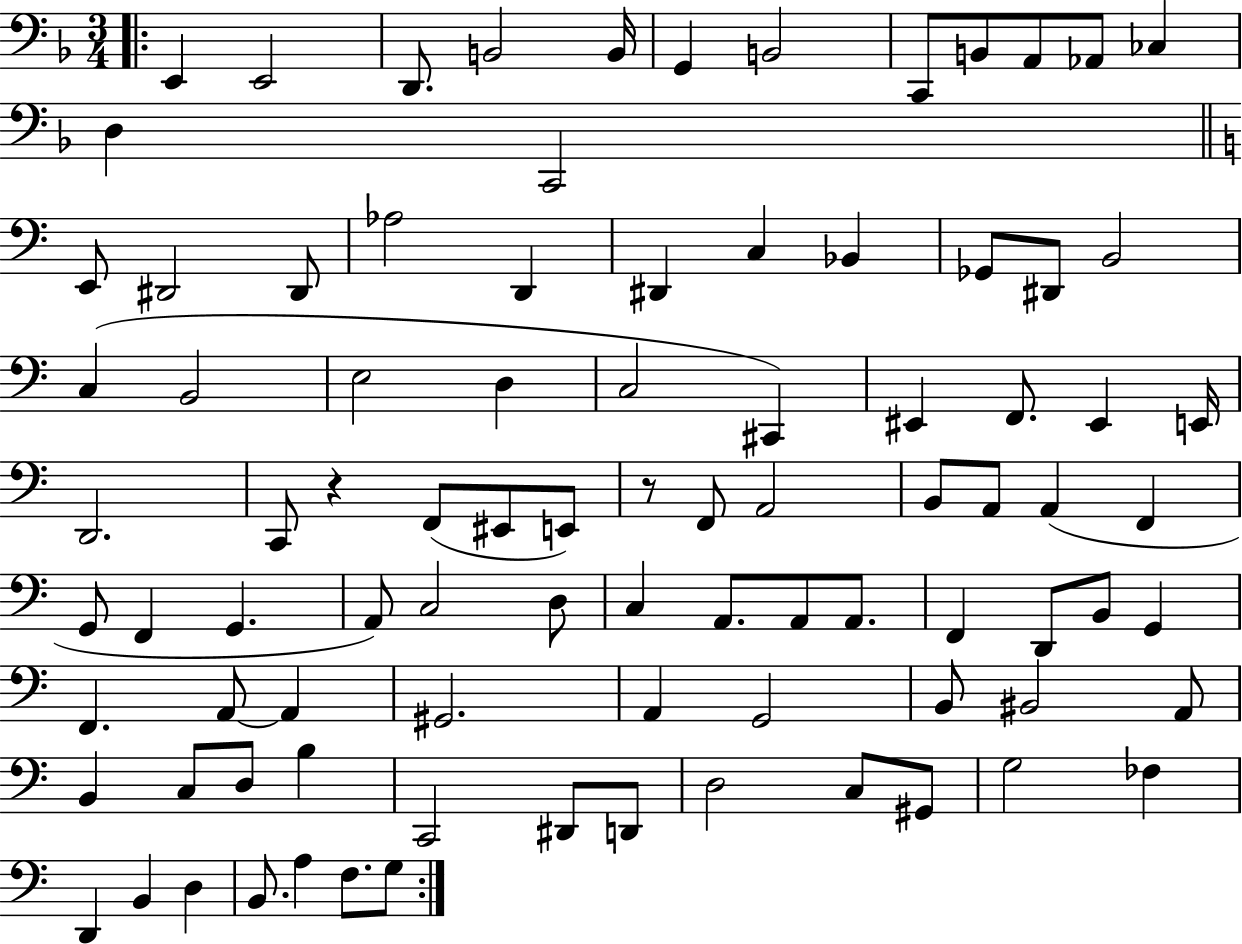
X:1
T:
M:3/4
L:1/8
K:F clef=bass
|: E,,2 E,,4 | D,,3/2 =B,,4 =B,,/2 | G,,2 =B,,4 | C,, =B,, A,, _A,, _C,2 |
D,2 C,,4 ||
K:C clef=bass
E,, ^D,,4 ^D,, | _A,4 D,,2 | ^D,,2 C,2 _B,,2 | _G,, ^D,, B,,4 |
(C,2 B,,4 | E,4 D,2 | C,4 ^C,,2) | ^E,,2 F,,3/2 ^E,,2 =E,,/2 |
D,,6 | C,, z2 (F,, ^E,, =E,,) | z F,, A,,4 | B,, A,, (A,,2 F,,2 |
G,, F,,2 G,,3 | A,,) C,4 D, | C,2 A,,3/2 A,, A,,3/2 | F,,2 D,, B,, G,,2 |
F,,3 A,,- A,,2 | ^G,,6 | A,,2 G,,4 | B,, ^B,,4 A,, |
B,,2 C, D, B,2 | C,,4 ^D,, =D,, | D,4 C, ^G,, | G,4 _F,2 |
D,,2 B,,2 D,2 | B,,3/2 A,2 F,3/2 G, :|